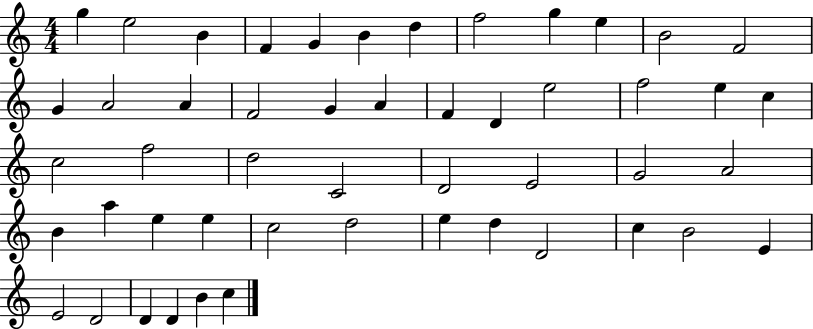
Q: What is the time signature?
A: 4/4